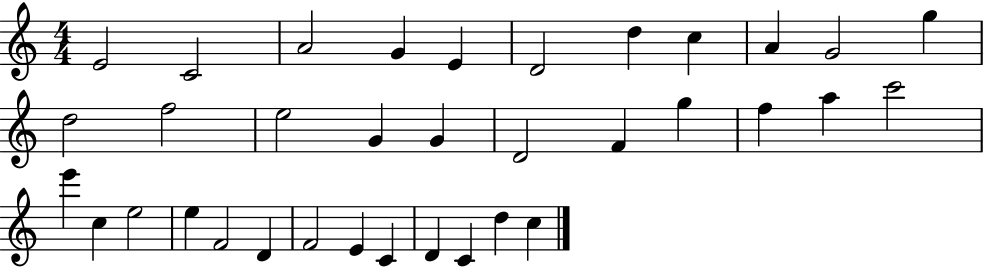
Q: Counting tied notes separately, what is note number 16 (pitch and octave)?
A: G4